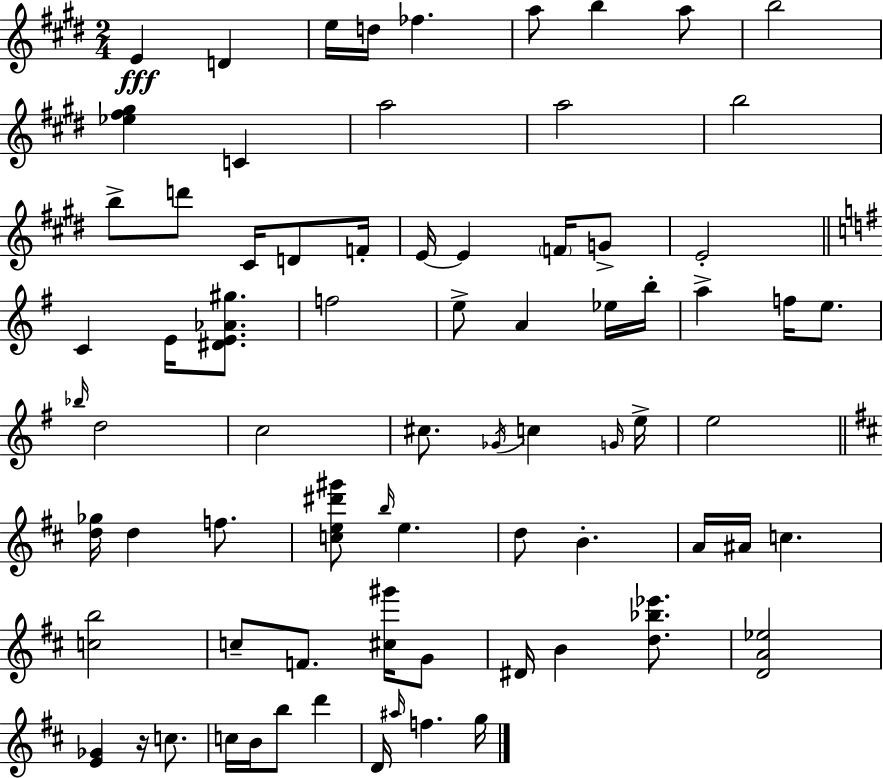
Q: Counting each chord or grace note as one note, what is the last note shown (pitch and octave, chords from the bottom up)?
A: G5